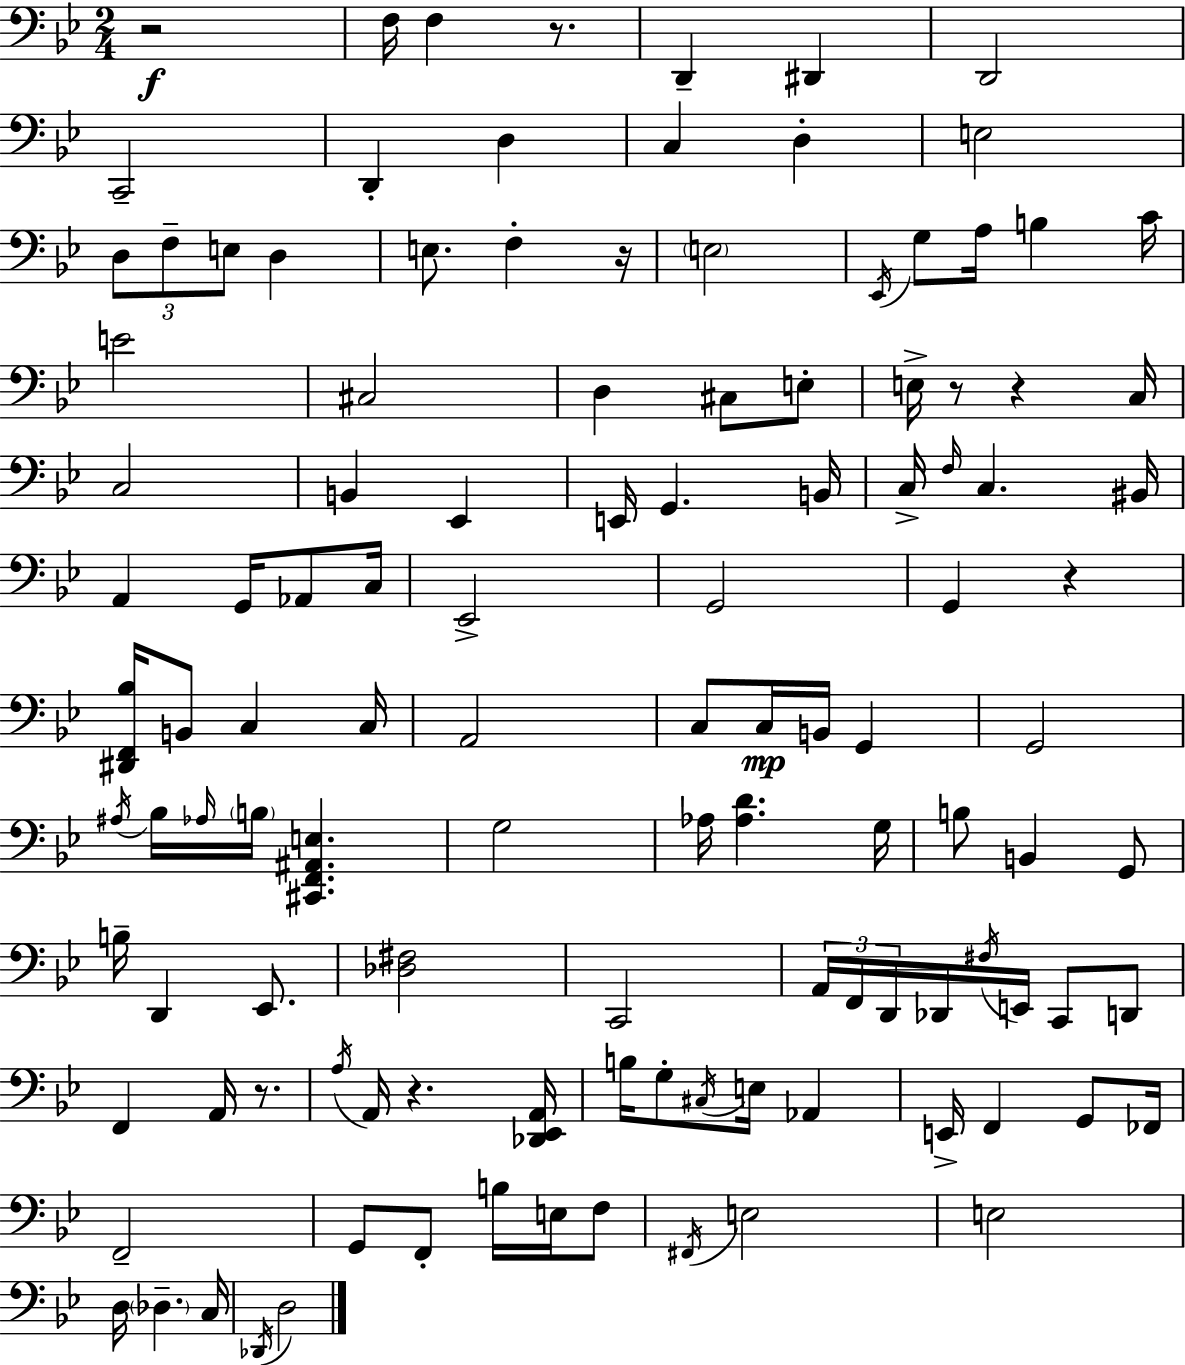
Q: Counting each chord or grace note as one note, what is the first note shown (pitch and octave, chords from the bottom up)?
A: F3